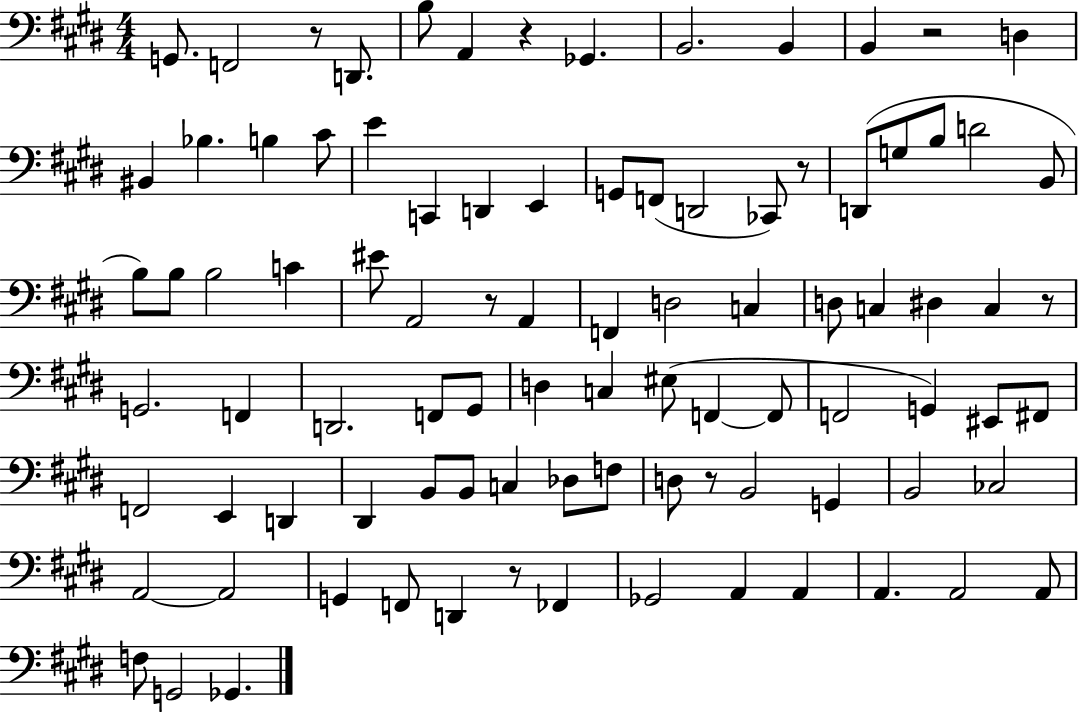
X:1
T:
M:4/4
L:1/8
K:E clef=bass
=G,,3/2 =F,,4 z =D,,3/2 | B, A,,2 z2 _G,,3 | B,,6 B,,2 | B,,2 z4 =D,2 |
^B,,2 _B,3 =B,2 C | E2 =C,,2 =D,,2 E,,2 | =G,, (=F,, =D,,4 _C,,) z | (=D,, =G, B, =D4 B,, |
B,) B, B,4 =C2 | ^E A,,4 z A,,2 | =F,,2 =D,4 =C,2 | =D, =C,2 ^D,2 =C,2 z |
=G,,6 =F,,2 | =D,,6 =F,, G,, | =D,2 =C,2 (^E, =F,,2- =F,, | =F,,4 =G,,2) ^E,, ^F,, |
=F,,4 E,,2 =D,,2 | D,,2 B,, B,, =C,2 _D, =F, | =D, z B,,4 =G,,2 | B,,4 _C,4 |
A,,4- A,,4 | =G,,2 =F,, =D,,2 z _F,,2 | _G,,4 A,,2 A,,2 | A,,3 A,,4 A,, |
=F, =G,,4 _G,,3 |]